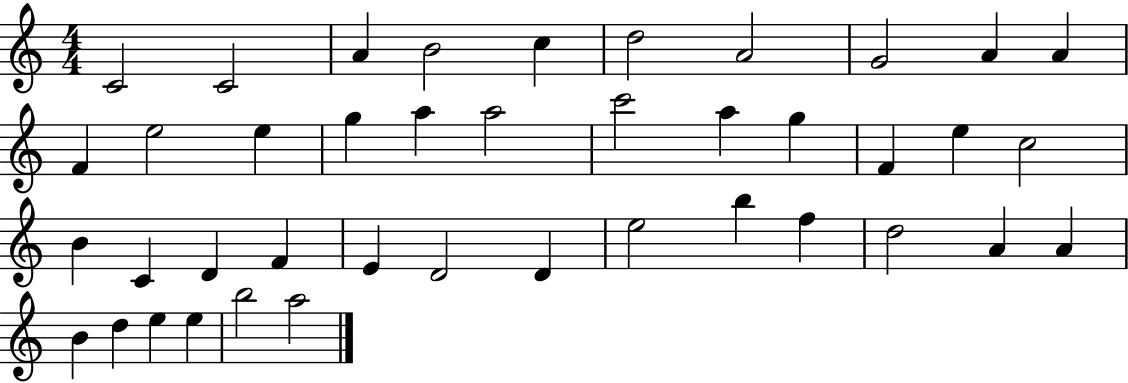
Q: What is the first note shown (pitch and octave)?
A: C4